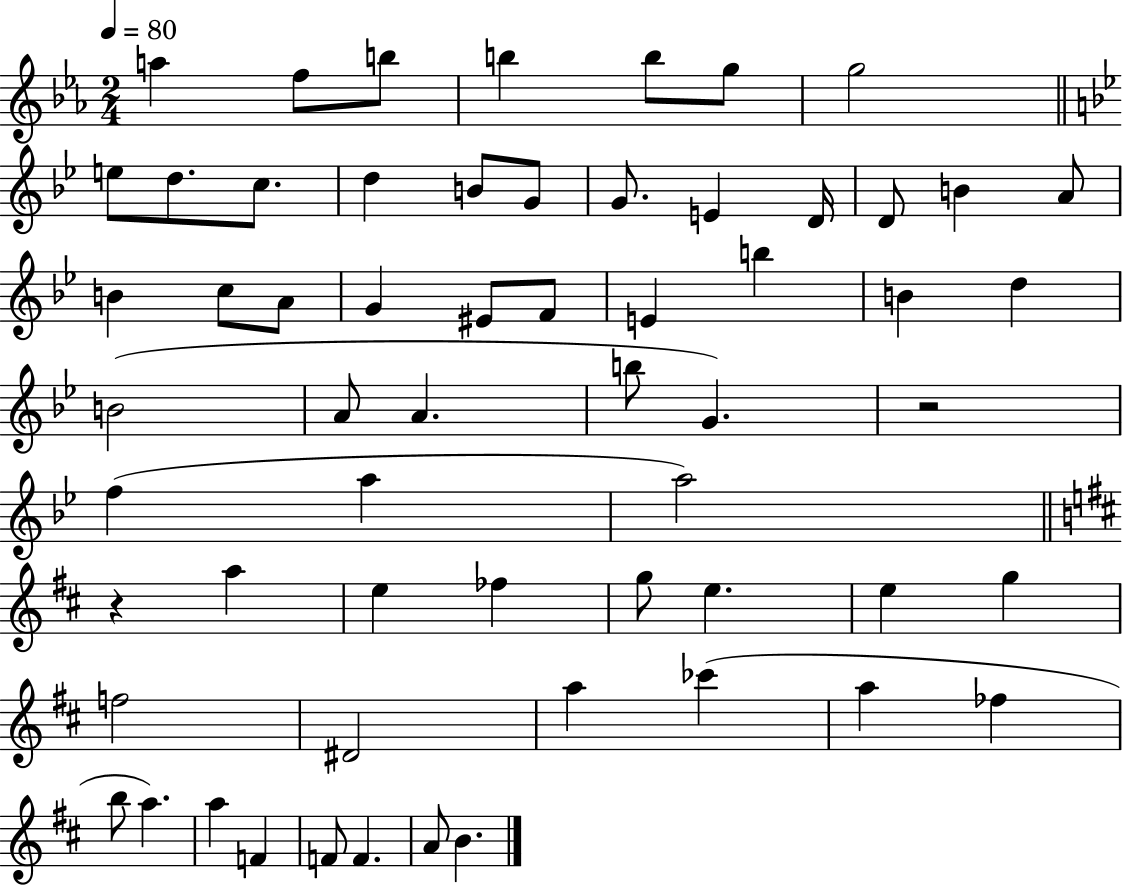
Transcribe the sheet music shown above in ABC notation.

X:1
T:
M:2/4
L:1/8
Q:1/4=80
K:Eb
=a2 f =b | =b2 =b g | g4 ||
K:Bb
=e d3/2 c3/2 | d2 =B G | G3/2 =E2 D/2 | D =B2 A |
=B2 c A | G2 ^E F | =E2 =b2 | =B2 d2 |
(=B4 | A A3 | =b G3) | z4 |
(f2 a2 | a4) ||
K:D
z2 a2 | e2 _f2 | g e3 | e2 g2 |
=f4 | ^D4 | a2 (_c'2 | a2 _f2 |
b a3) | a2 =F2 | =F =F3 | A B3 |]